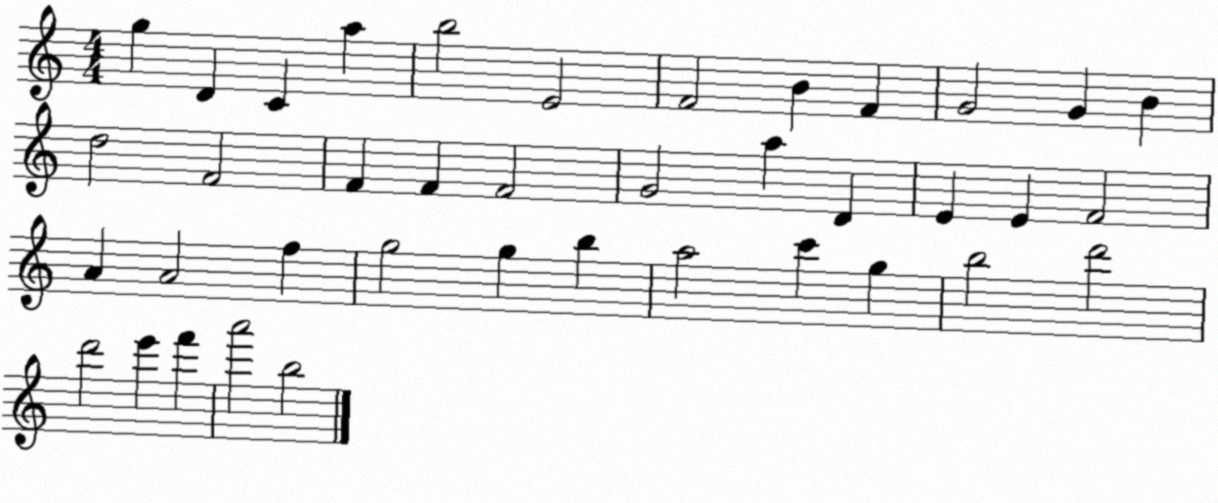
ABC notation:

X:1
T:
M:4/4
L:1/8
K:C
g2 D2 C2 a2 | b4 E4 | F4 B2 F2 | G4 G2 B2 |
d4 F4 | F2 F2 F4 | G4 a2 D2 | E2 E2 F4 |
A2 A4 f2 | g4 g2 b2 | a4 c'2 g2 | b4 d'4 |
d'4 e'2 f'2 | a'4 b4 |]